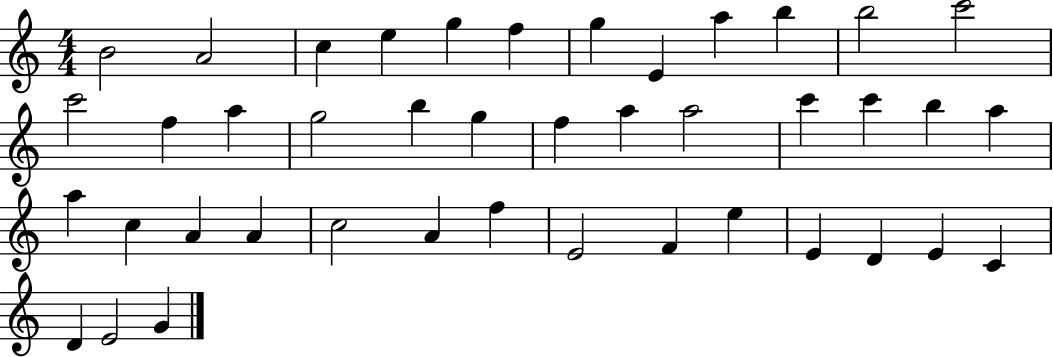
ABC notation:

X:1
T:
M:4/4
L:1/8
K:C
B4 A4 | c2 e2 g2 f2 | g2 E2 a2 b2 | b4 c'4 |
c'4 f2 a2 | g4 b2 g2 | f2 a2 a4 | c'2 c'2 b2 a2 |
a2 c2 A2 A2 | c4 A2 f2 | E4 F2 e2 | E2 D2 E2 C2 |
D2 E4 G2 |]